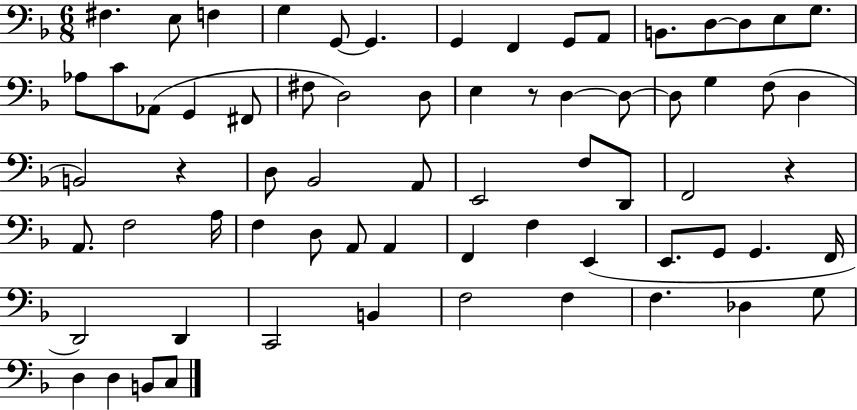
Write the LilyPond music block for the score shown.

{
  \clef bass
  \numericTimeSignature
  \time 6/8
  \key f \major
  fis4. e8 f4 | g4 g,8~ g,4. | g,4 f,4 g,8 a,8 | b,8. d8~ d8 e8 g8. | \break aes8 c'8 aes,8( g,4 fis,8 | fis8 d2) d8 | e4 r8 d4~ d8~ | d8 g4 f8( d4 | \break b,2) r4 | d8 bes,2 a,8 | e,2 f8 d,8 | f,2 r4 | \break a,8. f2 a16 | f4 d8 a,8 a,4 | f,4 f4 e,4( | e,8. g,8 g,4. f,16 | \break d,2) d,4 | c,2 b,4 | f2 f4 | f4. des4 g8 | \break d4 d4 b,8 c8 | \bar "|."
}